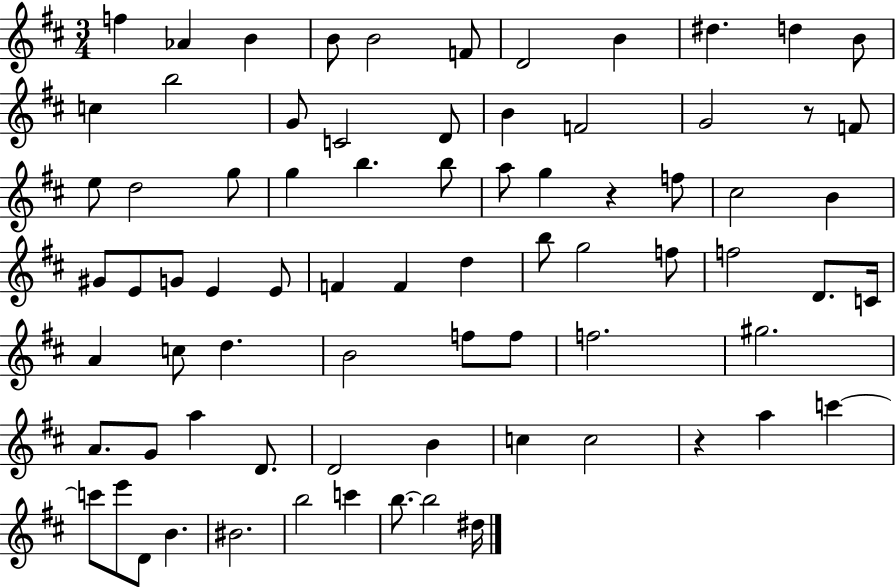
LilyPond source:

{
  \clef treble
  \numericTimeSignature
  \time 3/4
  \key d \major
  f''4 aes'4 b'4 | b'8 b'2 f'8 | d'2 b'4 | dis''4. d''4 b'8 | \break c''4 b''2 | g'8 c'2 d'8 | b'4 f'2 | g'2 r8 f'8 | \break e''8 d''2 g''8 | g''4 b''4. b''8 | a''8 g''4 r4 f''8 | cis''2 b'4 | \break gis'8 e'8 g'8 e'4 e'8 | f'4 f'4 d''4 | b''8 g''2 f''8 | f''2 d'8. c'16 | \break a'4 c''8 d''4. | b'2 f''8 f''8 | f''2. | gis''2. | \break a'8. g'8 a''4 d'8. | d'2 b'4 | c''4 c''2 | r4 a''4 c'''4~ | \break c'''8 e'''8 d'8 b'4. | bis'2. | b''2 c'''4 | b''8.~ b''2 dis''16 | \break \bar "|."
}